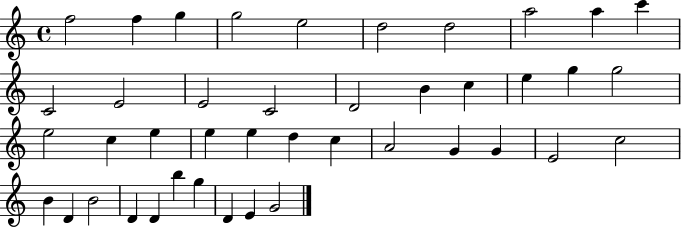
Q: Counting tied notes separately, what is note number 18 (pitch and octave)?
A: E5